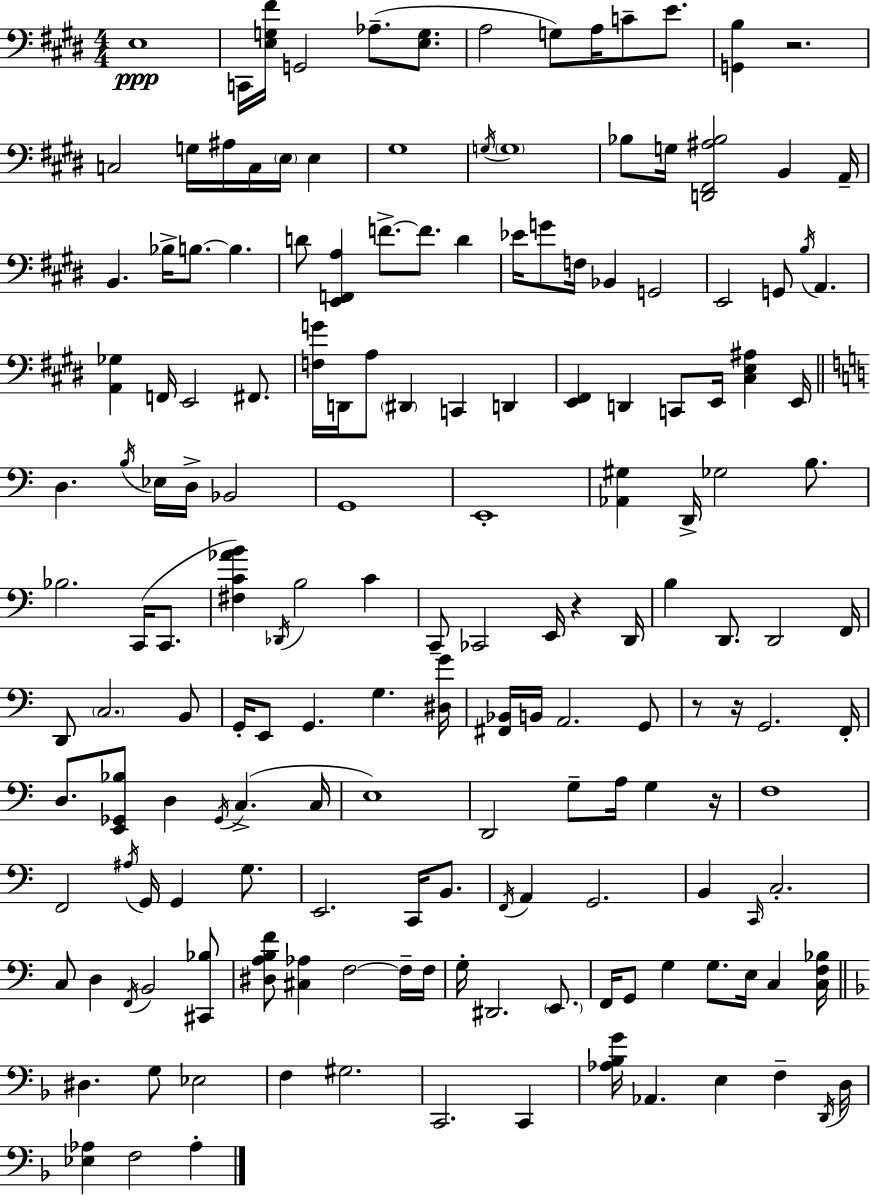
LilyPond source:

{
  \clef bass
  \numericTimeSignature
  \time 4/4
  \key e \major
  e1\ppp | c,16 <e g fis'>16 g,2 aes8.--( <e g>8. | a2 g8) a16 c'8-- e'8. | <g, b>4 r2. | \break c2 g16 ais16 c16 \parenthesize e16 e4 | gis1 | \acciaccatura { g16 } \parenthesize g1 | bes8 g16 <d, fis, ais bes>2 b,4 a,16-- | \break b,4. bes16-> b8.~ b4. | d'8 <e, f, a>4 f'8.->~ f'8. d'4 | ees'16 g'8 f16 bes,4 g,2 | e,2 g,8 \acciaccatura { b16 } a,4. | \break <a, ges>4 f,16 e,2 fis,8. | <f g'>16 d,16 a8 \parenthesize dis,4 c,4 d,4 | <e, fis,>4 d,4 c,8 e,16 <cis e ais>4 e,16 | \bar "||" \break \key c \major d4. \acciaccatura { b16 } ees16 d16-> bes,2 | g,1 | e,1-. | <aes, gis>4 d,16-> ges2 b8. | \break bes2. c,16( c,8. | <fis c' aes' b'>4) \acciaccatura { des,16 } b2 c'4 | c,8-- ces,2 e,16 r4 d,16 | b4 d,8. d,2 f,16 | \break d,8 \parenthesize c2. b,8 | g,16-. e,8 g,4. g4. <dis g'>16 | <fis, bes,>16 b,16 a,2. g,8 | r8 r16 g,2. f,16-. | \break d8. <e, ges, bes>8 d4 \acciaccatura { ges,16 } c4.->( c16 | e1) | d,2 g8-- a16 g4 r16 | f1 | \break f,2 \acciaccatura { ais16 } g,16 g,4 g8. | e,2. c,16 b,8. | \acciaccatura { f,16 } a,4 g,2. | b,4 \grace { c,16 } c2.-. | \break c8 d4 \acciaccatura { f,16 } b,2 <cis, bes>8 | <dis a b f'>8 <cis aes>4 f2~ f16-- f16 | g16-. dis,2. \parenthesize e,8. | f,16 g,8 g4 g8. e16 c4 <c f bes>16 | \break \bar "||" \break \key d \minor dis4. g8 ees2 | f4 gis2. | c,2. c,4 | <aes bes g'>16 aes,4. e4 f4-- \acciaccatura { d,16 } d16 | \break <ees aes>4 f2 aes4-. | \bar "|."
}